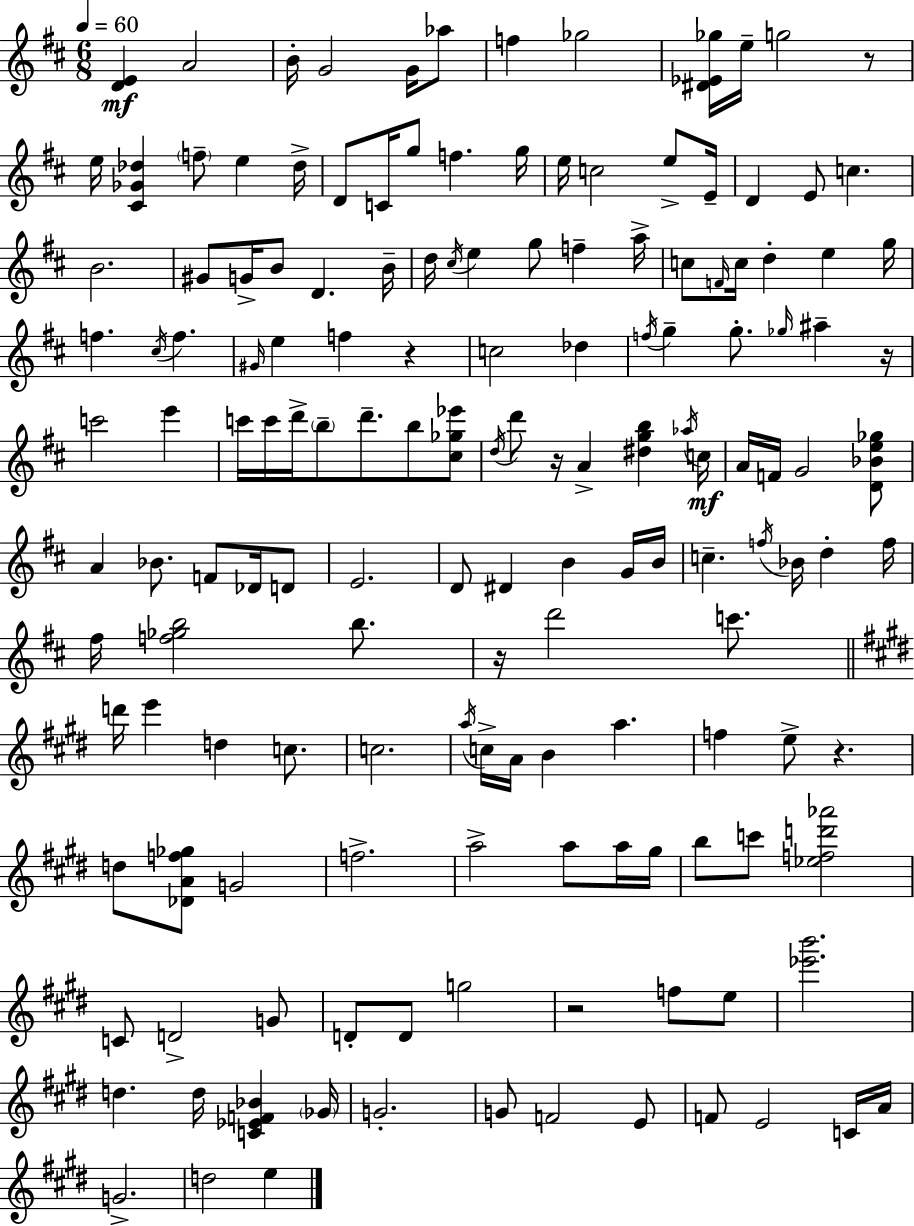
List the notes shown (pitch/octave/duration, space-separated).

[D4,E4]/q A4/h B4/s G4/h G4/s Ab5/e F5/q Gb5/h [D#4,Eb4,Gb5]/s E5/s G5/h R/e E5/s [C#4,Gb4,Db5]/q F5/e E5/q Db5/s D4/e C4/s G5/e F5/q. G5/s E5/s C5/h E5/e E4/s D4/q E4/e C5/q. B4/h. G#4/e G4/s B4/e D4/q. B4/s D5/s {C#5/s} E5/q G5/e F5/q A5/s C5/e {F4/s} C5/s D5/q E5/q G5/s F5/q. {C#5/s} F5/q. {G#4/s} E5/q F5/q R/q C5/h Db5/q {F5/s} G5/q G5/e. {Gb5/s} A#5/q R/s C6/h E6/q C6/s C6/s D6/s B5/e D6/e. B5/e [C#5,Gb5,Eb6]/e {D5/s} D6/e R/s A4/q [D#5,G5,B5]/q {Ab5/s} C5/s A4/s F4/s G4/h [D4,Bb4,E5,Gb5]/e A4/q Bb4/e. F4/e Db4/s D4/e E4/h. D4/e D#4/q B4/q G4/s B4/s C5/q. {F5/s} Bb4/s D5/q F5/s F#5/s [F5,Gb5,B5]/h B5/e. R/s D6/h C6/e. D6/s E6/q D5/q C5/e. C5/h. {A5/s} C5/s A4/s B4/q A5/q. F5/q E5/e R/q. D5/e [Db4,A4,F5,Gb5]/e G4/h F5/h. A5/h A5/e A5/s G#5/s B5/e C6/e [Eb5,F5,D6,Ab6]/h C4/e D4/h G4/e D4/e D4/e G5/h R/h F5/e E5/e [Eb6,B6]/h. D5/q. D5/s [C4,Eb4,F4,Bb4]/q Gb4/s G4/h. G4/e F4/h E4/e F4/e E4/h C4/s A4/s G4/h. D5/h E5/q